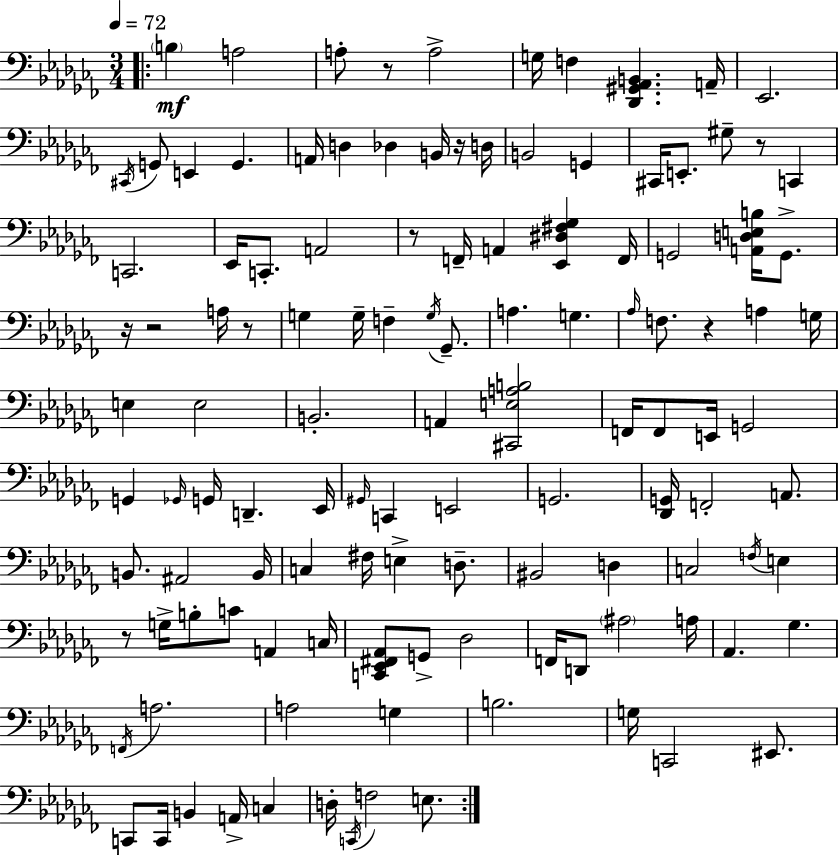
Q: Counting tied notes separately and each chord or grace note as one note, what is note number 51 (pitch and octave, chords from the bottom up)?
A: A2